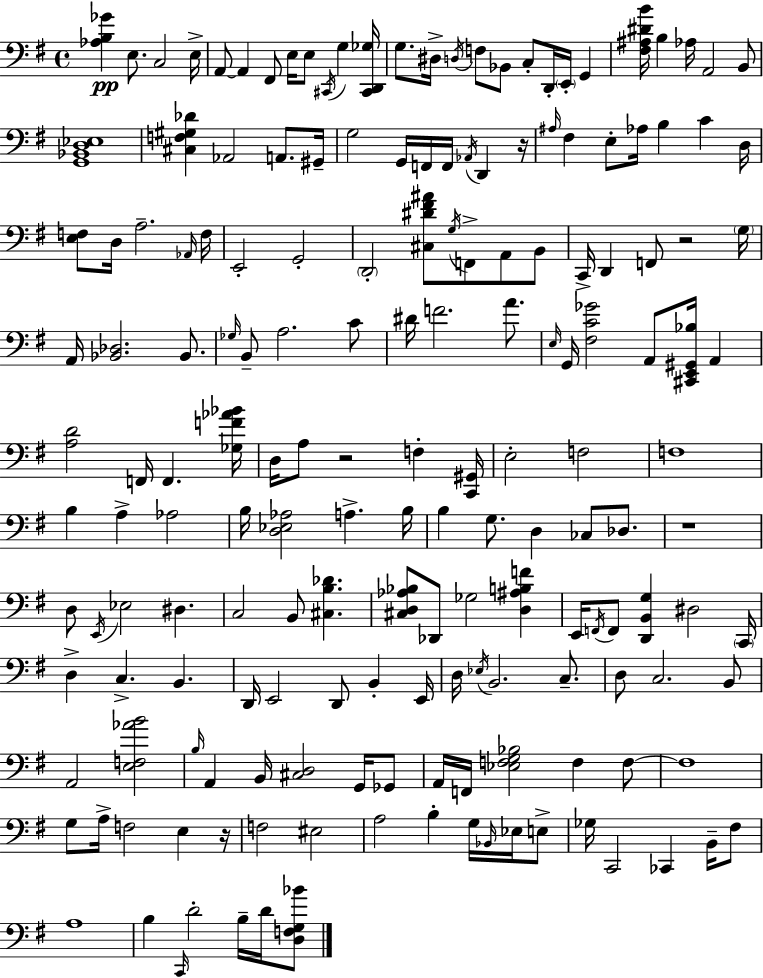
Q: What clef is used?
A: bass